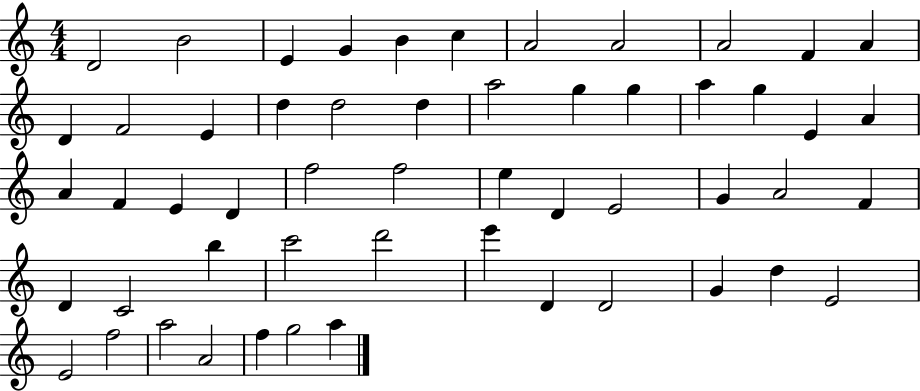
{
  \clef treble
  \numericTimeSignature
  \time 4/4
  \key c \major
  d'2 b'2 | e'4 g'4 b'4 c''4 | a'2 a'2 | a'2 f'4 a'4 | \break d'4 f'2 e'4 | d''4 d''2 d''4 | a''2 g''4 g''4 | a''4 g''4 e'4 a'4 | \break a'4 f'4 e'4 d'4 | f''2 f''2 | e''4 d'4 e'2 | g'4 a'2 f'4 | \break d'4 c'2 b''4 | c'''2 d'''2 | e'''4 d'4 d'2 | g'4 d''4 e'2 | \break e'2 f''2 | a''2 a'2 | f''4 g''2 a''4 | \bar "|."
}